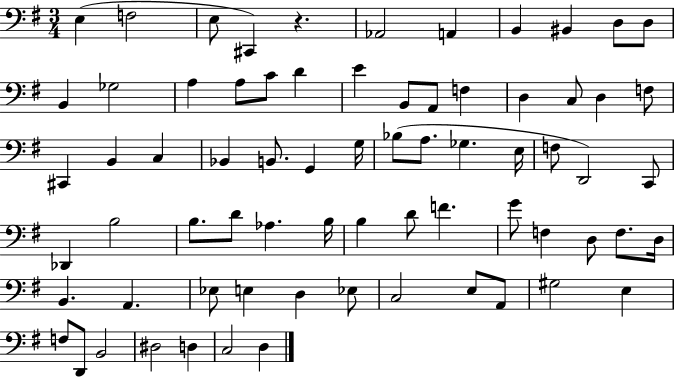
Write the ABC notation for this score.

X:1
T:
M:3/4
L:1/8
K:G clef=bass
(E,2 =F,4 | E, ^C,,2) z3 | _A,,4 =A,,2 | B,,2 ^B,,2 D, D, |
B,,2 _G,4 | A,2 A, C D2 | E2 B,, A,, =F,2 | D,2 C, D,2 =F, |
^C,,2 B,,2 =C,2 | _B,,2 =B,,3/2 G,,2 G,/2 | (_B, A,3/2 _G,3 E,/2 | =F, D,,4) C,, |
_D,,2 B,4 | B,3/2 D _A,3 B,/2 | B,2 D =F3 | G =F,2 D, =F,3/2 D,/2 |
B,,3 A,,3 | _E, =E,2 D,2 _E, | C,4 E, A,, | ^G,4 E,2 |
=F, D,, B,,4 | ^D,4 =D,2 | C,4 D,2 |]